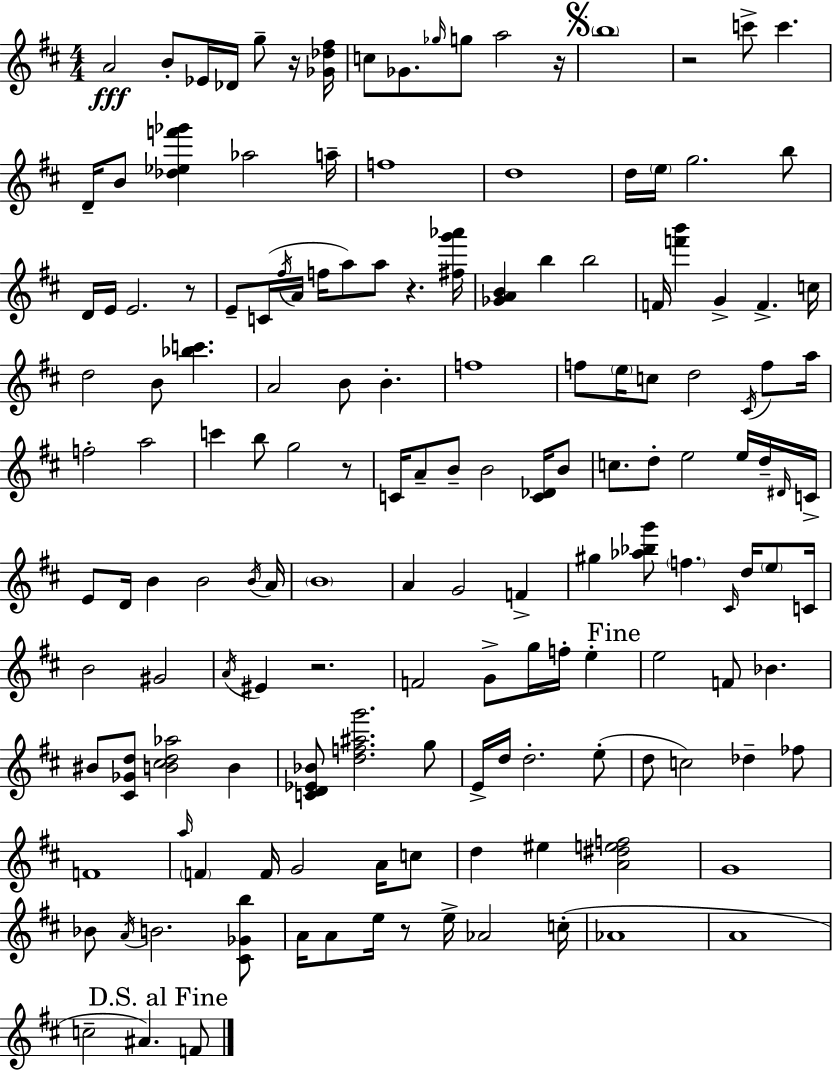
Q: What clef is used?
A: treble